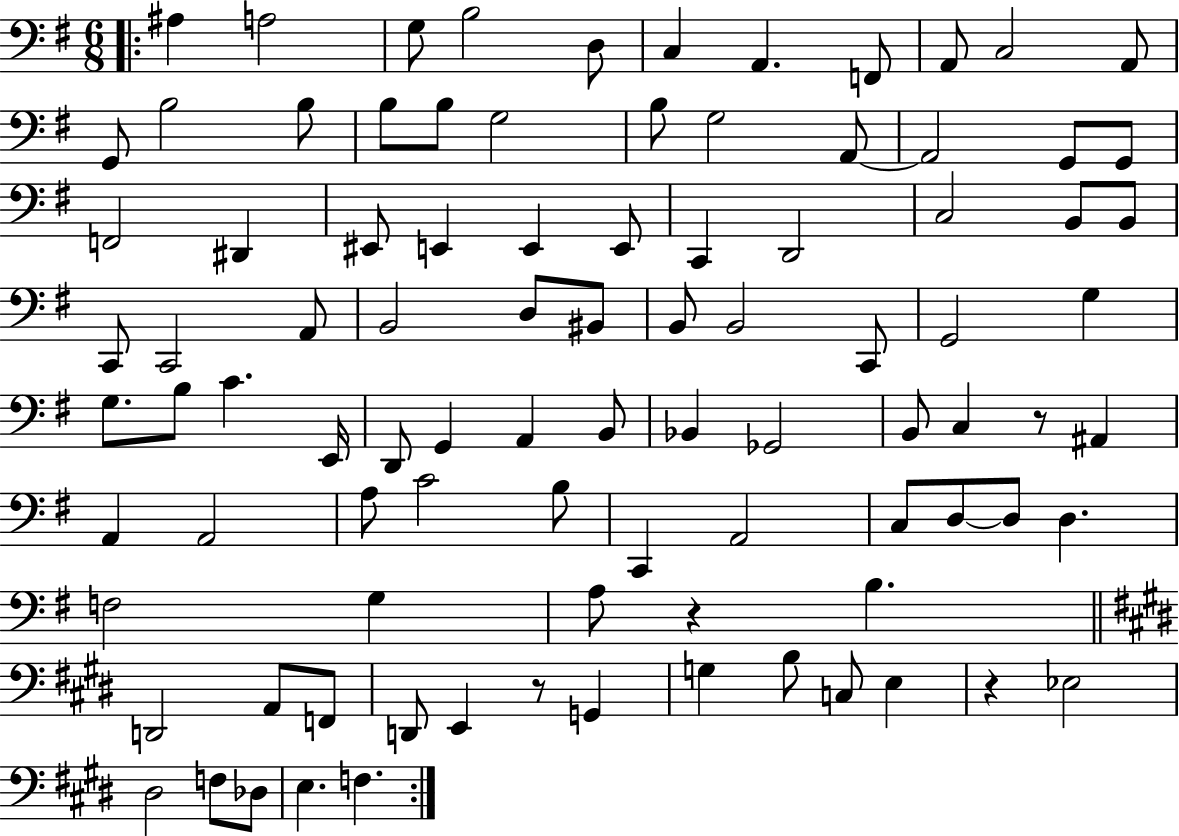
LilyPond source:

{
  \clef bass
  \numericTimeSignature
  \time 6/8
  \key g \major
  \repeat volta 2 { \bar ".|:" ais4 a2 | g8 b2 d8 | c4 a,4. f,8 | a,8 c2 a,8 | \break g,8 b2 b8 | b8 b8 g2 | b8 g2 a,8~ | a,2 g,8 g,8 | \break f,2 dis,4 | eis,8 e,4 e,4 e,8 | c,4 d,2 | c2 b,8 b,8 | \break c,8 c,2 a,8 | b,2 d8 bis,8 | b,8 b,2 c,8 | g,2 g4 | \break g8. b8 c'4. e,16 | d,8 g,4 a,4 b,8 | bes,4 ges,2 | b,8 c4 r8 ais,4 | \break a,4 a,2 | a8 c'2 b8 | c,4 a,2 | c8 d8~ d8 d4. | \break f2 g4 | a8 r4 b4. | \bar "||" \break \key e \major d,2 a,8 f,8 | d,8 e,4 r8 g,4 | g4 b8 c8 e4 | r4 ees2 | \break dis2 f8 des8 | e4. f4. | }
}